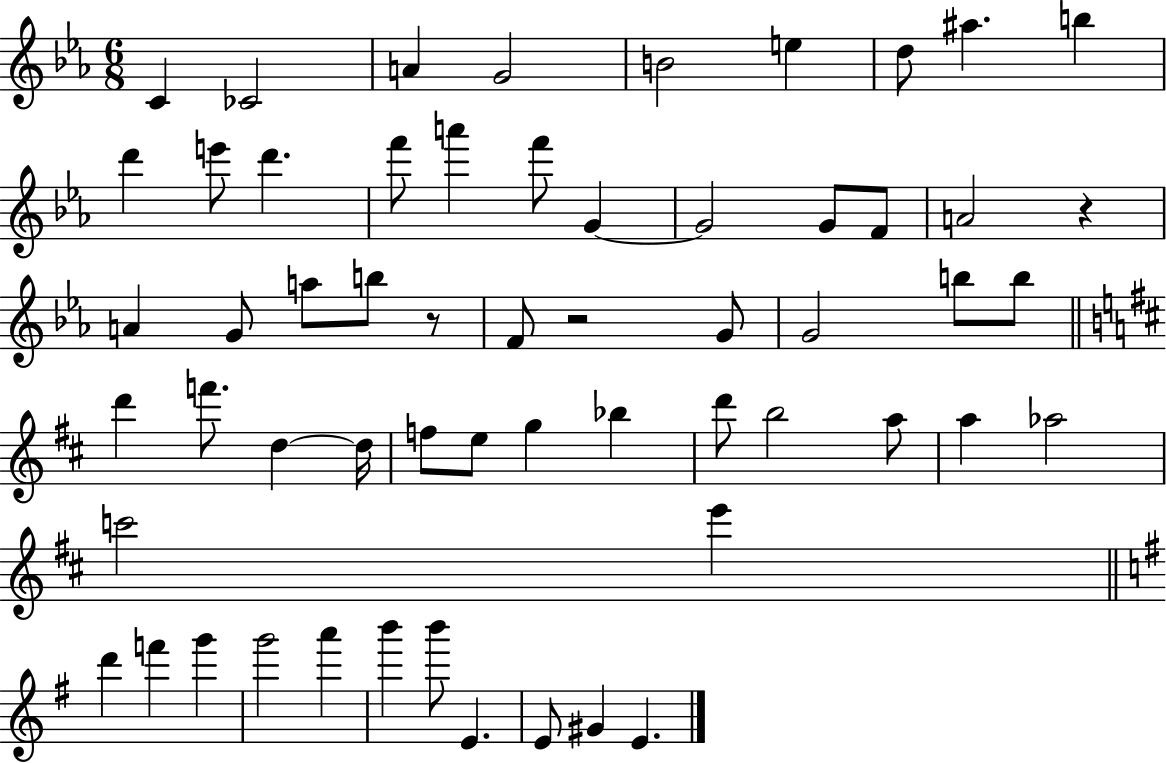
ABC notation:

X:1
T:
M:6/8
L:1/8
K:Eb
C2 _C4 | =A2 G4 | =B4 =e2 | d ^a3 =b2 |
d'2 =e' d'3 | f' =a'2 f' G2- | G4 G F | =A4 z2 |
=A2 G =a =b z | F z4 G | G4 =b =b ||
K:D
d'2 =f'3/2 d2- d/2 | =f e g2 _b2 | d' b4 a | a2 _a4 |
=c'4 e'2 ||
K:Em
d'2 =f'2 g'2 | g'4 a'2 | b'2 b' E3 | E ^G2 E3 |]